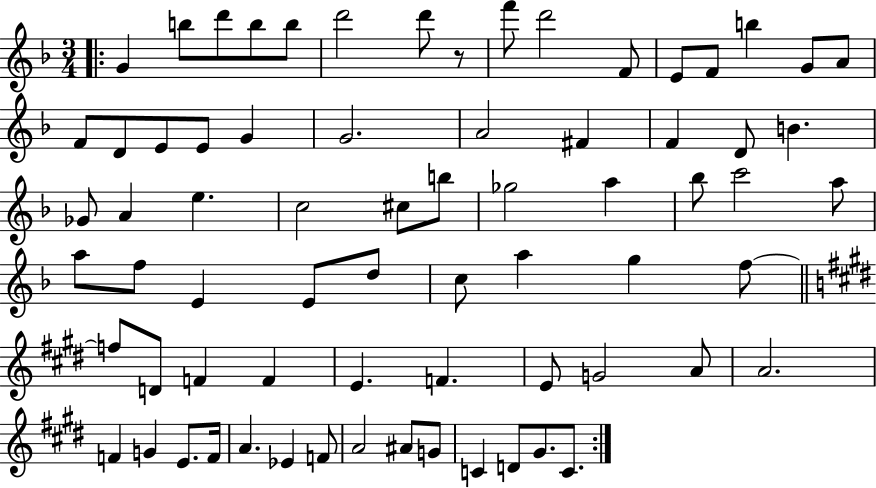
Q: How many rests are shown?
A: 1